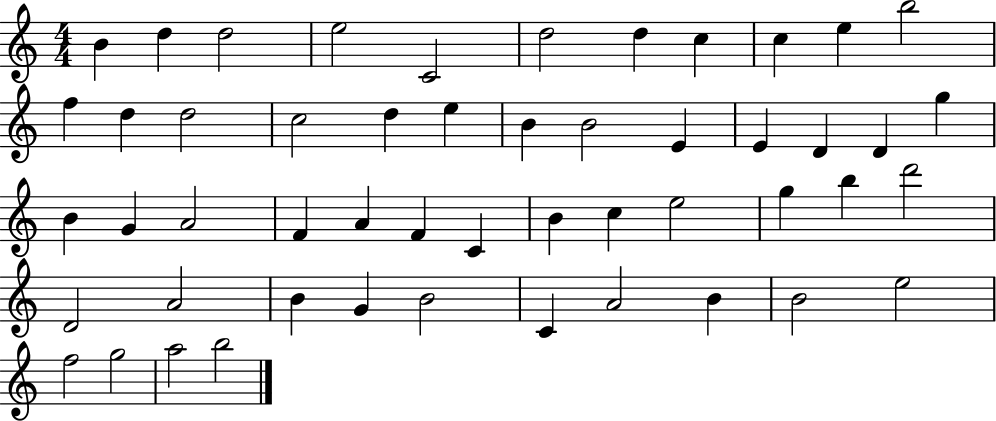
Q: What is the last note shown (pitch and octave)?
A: B5